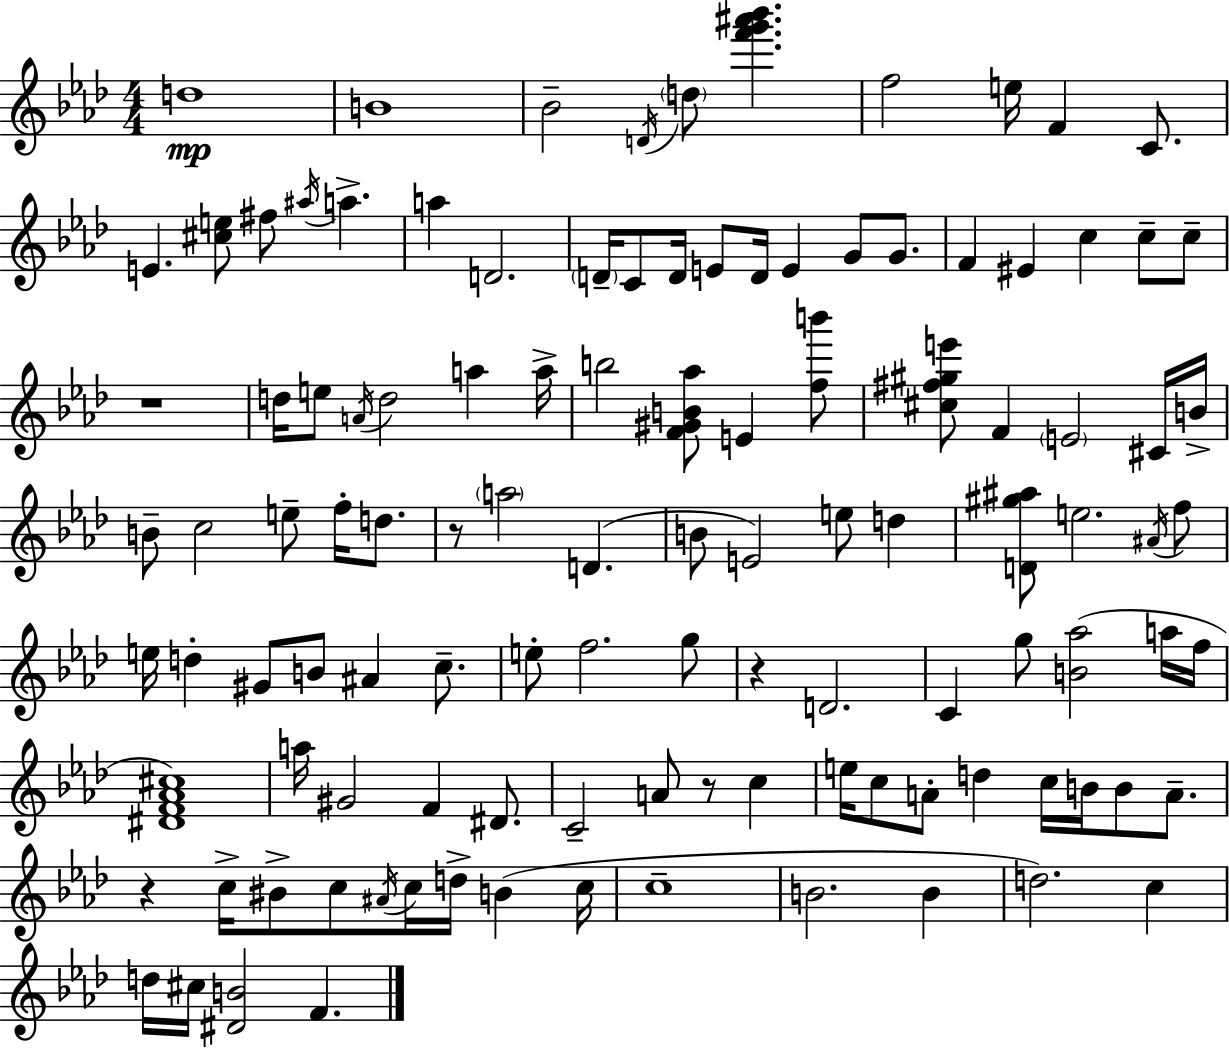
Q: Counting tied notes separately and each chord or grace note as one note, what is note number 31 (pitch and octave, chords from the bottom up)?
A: D5